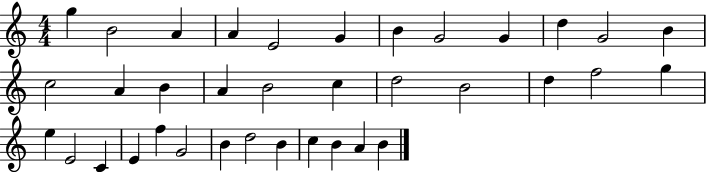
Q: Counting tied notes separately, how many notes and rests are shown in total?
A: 36